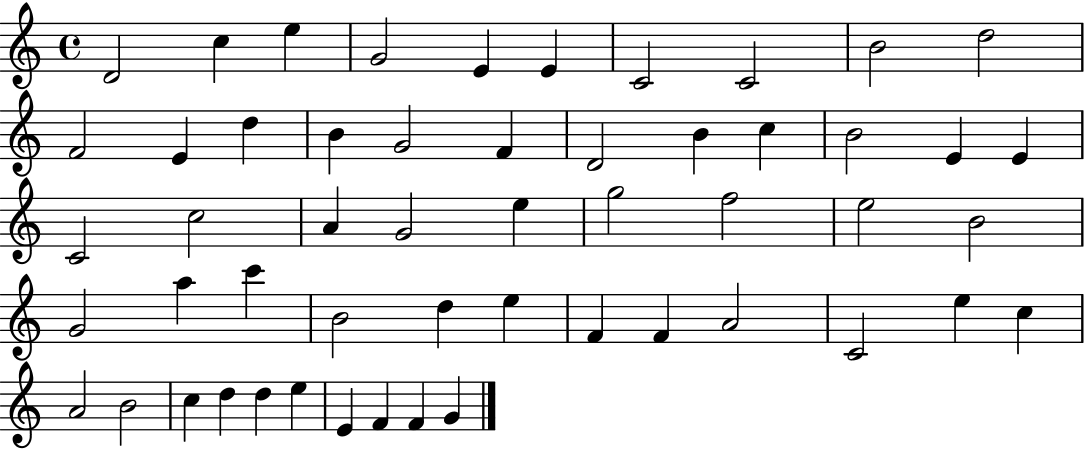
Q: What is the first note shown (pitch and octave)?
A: D4